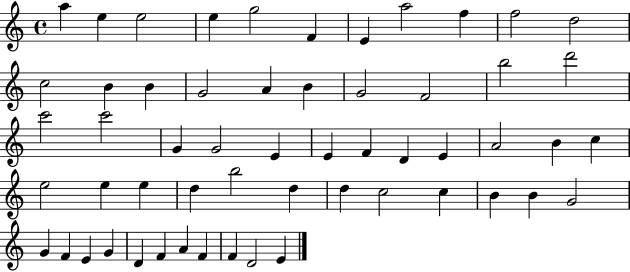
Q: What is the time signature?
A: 4/4